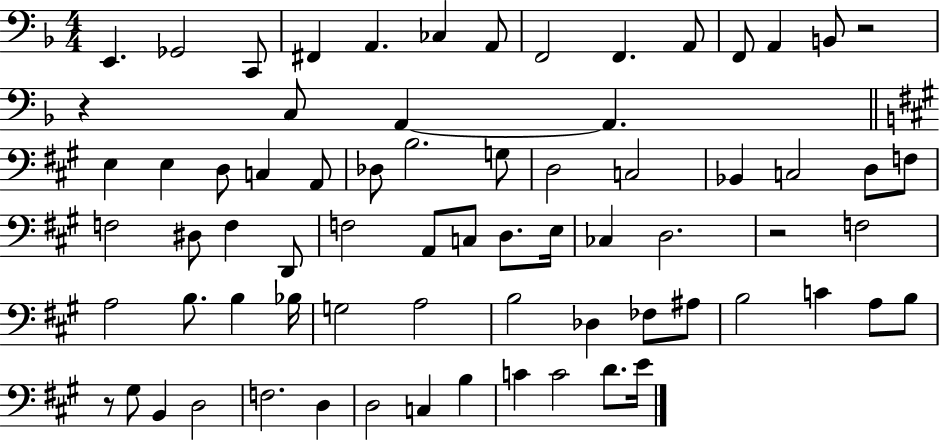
{
  \clef bass
  \numericTimeSignature
  \time 4/4
  \key f \major
  e,4. ges,2 c,8 | fis,4 a,4. ces4 a,8 | f,2 f,4. a,8 | f,8 a,4 b,8 r2 | \break r4 c8 a,4~ a,4. | \bar "||" \break \key a \major e4 e4 d8 c4 a,8 | des8 b2. g8 | d2 c2 | bes,4 c2 d8 f8 | \break f2 dis8 f4 d,8 | f2 a,8 c8 d8. e16 | ces4 d2. | r2 f2 | \break a2 b8. b4 bes16 | g2 a2 | b2 des4 fes8 ais8 | b2 c'4 a8 b8 | \break r8 gis8 b,4 d2 | f2. d4 | d2 c4 b4 | c'4 c'2 d'8. e'16 | \break \bar "|."
}